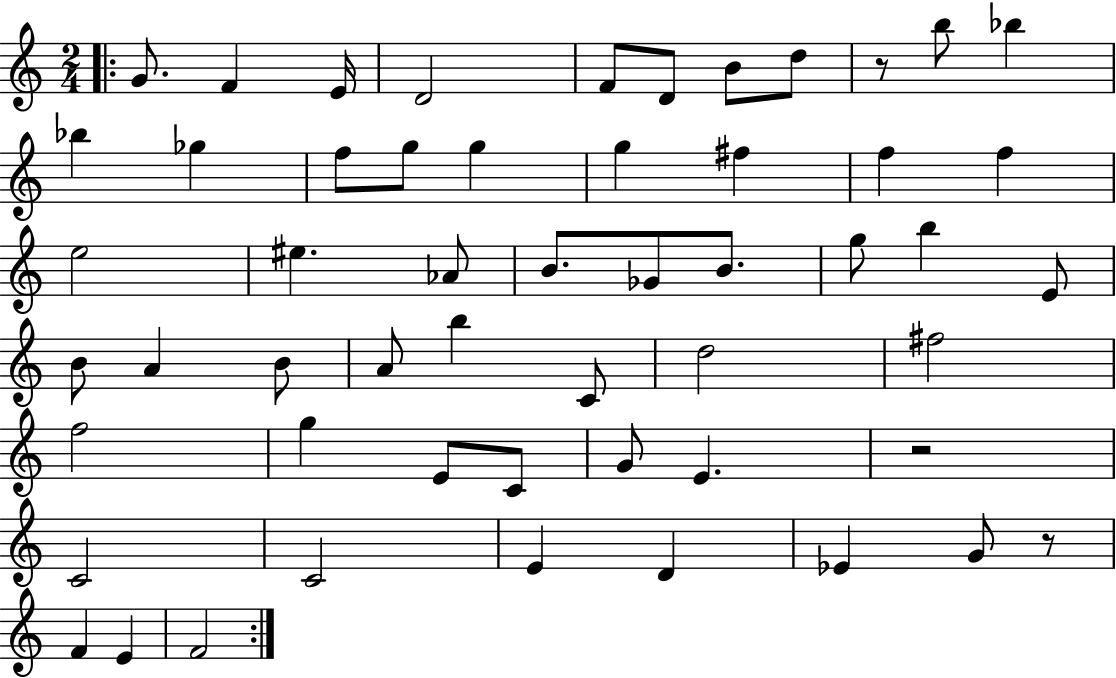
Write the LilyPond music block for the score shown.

{
  \clef treble
  \numericTimeSignature
  \time 2/4
  \key c \major
  \repeat volta 2 { \bar ".|:" g'8. f'4 e'16 | d'2 | f'8 d'8 b'8 d''8 | r8 b''8 bes''4 | \break bes''4 ges''4 | f''8 g''8 g''4 | g''4 fis''4 | f''4 f''4 | \break e''2 | eis''4. aes'8 | b'8. ges'8 b'8. | g''8 b''4 e'8 | \break b'8 a'4 b'8 | a'8 b''4 c'8 | d''2 | fis''2 | \break f''2 | g''4 e'8 c'8 | g'8 e'4. | r2 | \break c'2 | c'2 | e'4 d'4 | ees'4 g'8 r8 | \break f'4 e'4 | f'2 | }
}